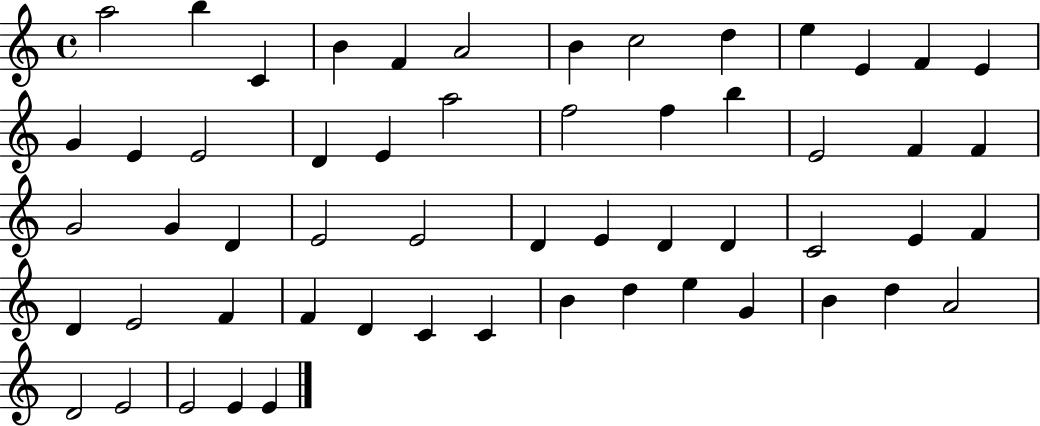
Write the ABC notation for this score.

X:1
T:
M:C
L:1/8
K:C
a4 b2 C2 | B2 F2 A4 | B2 c4 d2 | e2 E2 F2 E2 |
G2 E2 E4 | D2 E2 a4 | f4 f2 b2 | E4 F2 F2 |
G4 G2 D2 | E4 E4 | D2 E2 D2 D2 | C4 E2 F2 |
D2 E4 F2 | F2 D2 C2 C2 | B2 d2 e2 G2 | B2 d2 A4 |
D4 E4 | E4 E2 E2 |]